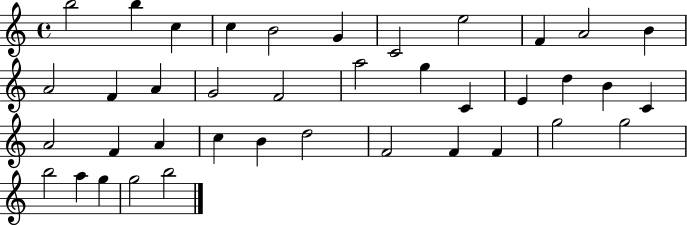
B5/h B5/q C5/q C5/q B4/h G4/q C4/h E5/h F4/q A4/h B4/q A4/h F4/q A4/q G4/h F4/h A5/h G5/q C4/q E4/q D5/q B4/q C4/q A4/h F4/q A4/q C5/q B4/q D5/h F4/h F4/q F4/q G5/h G5/h B5/h A5/q G5/q G5/h B5/h